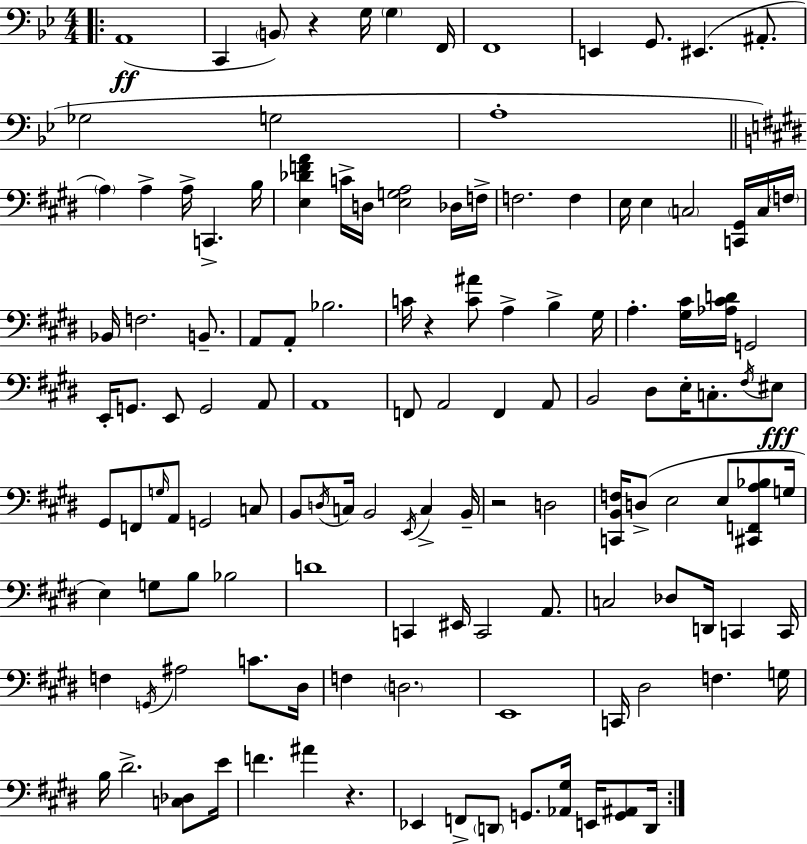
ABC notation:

X:1
T:
M:4/4
L:1/8
K:Gm clef=bass
|: (!ff!A,,8 | C,,2 =B,,) z2 G,/2 G,2 F,,/2 | F,,8 | =E,,2 G,,3/2 (^E,,3 .^A,,3/2 |
_G,4 =G,4 | .A,8 ||
K:E clef=bass
A,2) !accent!A,2 !accent!A,/2 !accent!=C,,3 B,/2 | [E,_D=FA]2 !accent!=C/2 =D,/2 [E,=G,A,]4 _D,/2 !accent!=F,/2 | =F,6 =F,2 | E,/2 E,2 =C,4 [=C,,G,,]/2 =C,/2 =F,/2 |
_B,,/2 =F,6 !tenuto!=B,,3/2 | A,, .A,, _B,6 | =C/2 z2 [=C^A] !accent!=A,2 !accent!B,2 G,/2 | .A,3 [G,C]/2 [_A,C=D]/2 =G,,4 |
.E,,/2 =G,,3/2 E,, =G,,4 A,, | A,,8 | =F,, A,,4 =F,,2 A,, | B,,4 D, .E,/2 .=C,3/2 {/F,/2} !fff!^E, |
G,, =F,, {=G,/2} A,, =G,,4 =C, | B,, {/=D,/2} =C,/2 B,,4 {/E,,/2} !accent!=C,2 !tenuto!B,,/2 | z4 =D,4 | [=C,,B,,=F,]/2 (!accent!=D, E,4 E, [^C,,=F,,A,_B,] =G,/2 |
E,2) =G, B, _B,4 | =D8 | =C,,2 ^E,,/2 =C,,4 A,,3/2 | =C,4 _D, =D,,/2 =C,,2 =C,,/2 |
=F,2 {/=G,,/2} ^A,4 =C3/2 D,/2 | =F,2 =D,6 | E,,8 | =C,,/2 D,4 =F,3 =G,/2 |
B,/2 !accent!D6 [=C,_D,] E/2 | =F3 ^A2 z3 | _E,,2 !accent!=F,, =D,, =G,,3/2 [_A,,^G,]/2 =E,,/2 [=G,,^A,,] =D,,/2 :|